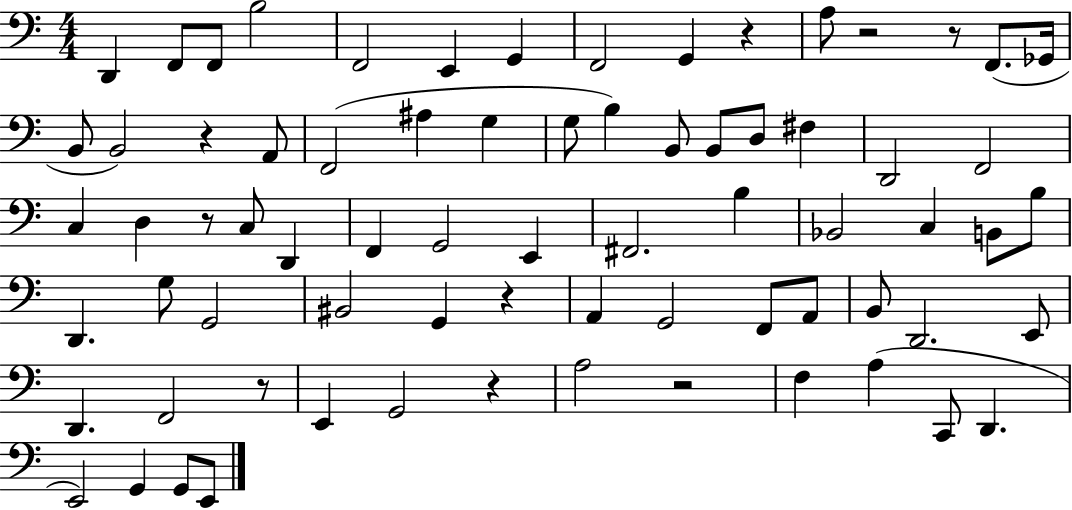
D2/q F2/e F2/e B3/h F2/h E2/q G2/q F2/h G2/q R/q A3/e R/h R/e F2/e. Gb2/s B2/e B2/h R/q A2/e F2/h A#3/q G3/q G3/e B3/q B2/e B2/e D3/e F#3/q D2/h F2/h C3/q D3/q R/e C3/e D2/q F2/q G2/h E2/q F#2/h. B3/q Bb2/h C3/q B2/e B3/e D2/q. G3/e G2/h B#2/h G2/q R/q A2/q G2/h F2/e A2/e B2/e D2/h. E2/e D2/q. F2/h R/e E2/q G2/h R/q A3/h R/h F3/q A3/q C2/e D2/q. E2/h G2/q G2/e E2/e